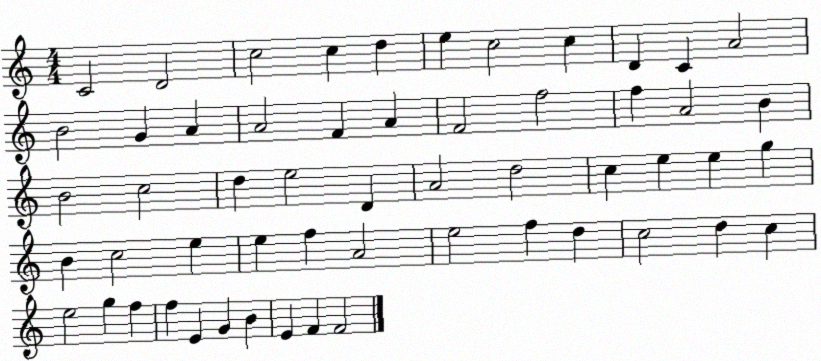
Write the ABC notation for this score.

X:1
T:
M:4/4
L:1/8
K:C
C4 D4 | c4 c2 d2 | e2 c4 c2 | D2 C2 A4 |
B4 G2 A2 | A4 F2 A2 | F4 f4 | f2 A4 B2 |
B4 c4 | d2 e4 D2 | A4 d4 | c2 e2 e2 g2 |
B2 c4 e2 | e2 f2 A4 | e4 f2 d2 | c4 d2 c2 |
e4 g2 f2 | f2 E2 G2 B2 | E2 F2 F4 |]